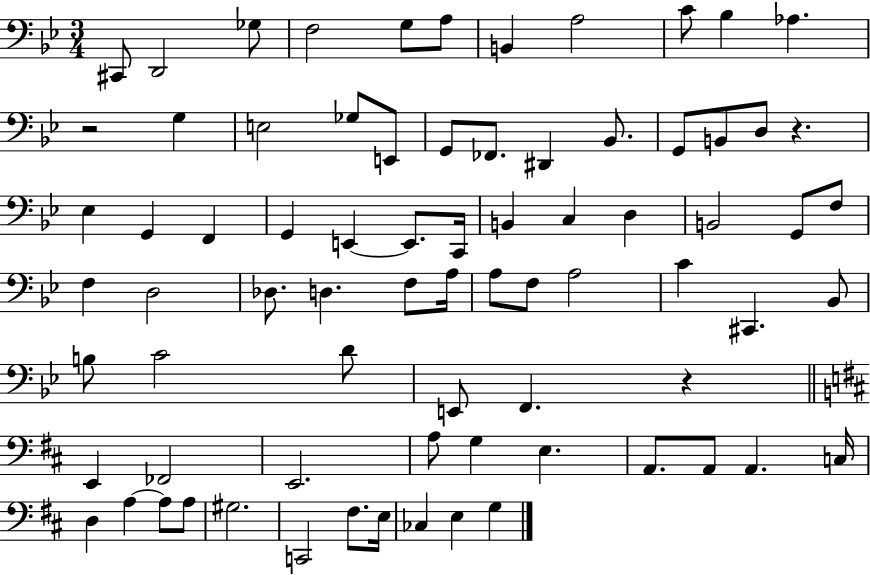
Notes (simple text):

C#2/e D2/h Gb3/e F3/h G3/e A3/e B2/q A3/h C4/e Bb3/q Ab3/q. R/h G3/q E3/h Gb3/e E2/e G2/e Fb2/e. D#2/q Bb2/e. G2/e B2/e D3/e R/q. Eb3/q G2/q F2/q G2/q E2/q E2/e. C2/s B2/q C3/q D3/q B2/h G2/e F3/e F3/q D3/h Db3/e. D3/q. F3/e A3/s A3/e F3/e A3/h C4/q C#2/q. Bb2/e B3/e C4/h D4/e E2/e F2/q. R/q E2/q Fb2/h E2/h. A3/e G3/q E3/q. A2/e. A2/e A2/q. C3/s D3/q A3/q A3/e A3/e G#3/h. C2/h F#3/e. E3/s Cb3/q E3/q G3/q